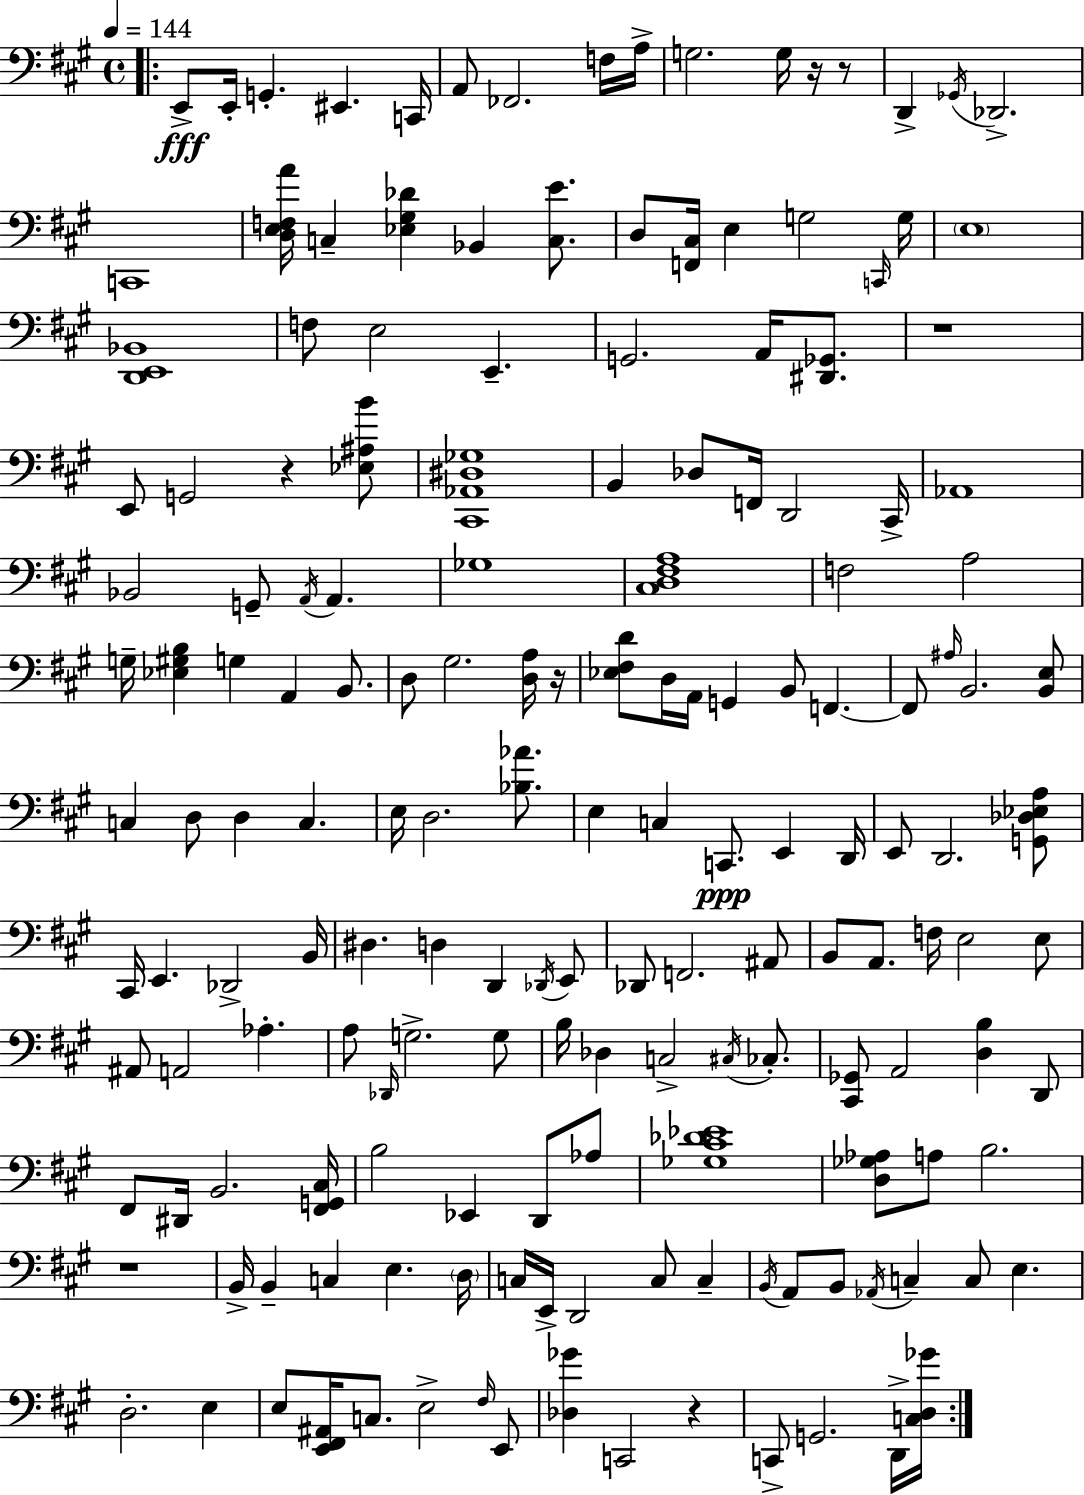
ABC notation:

X:1
T:
M:C
L:1/8
Q:1/4=144
K:A clef=bass
|: !fff!!accent!E,, .E,,/2 .=G,,3 ^E,,3 =C,,/2 | A,, _F,,6 =F,/2 !accent!A,/2 | =G,6 =G,/2 z/2 z | !accent!D,,2 {/_G,,/2} !accent!_D,,6 |
=C,,8 | [D,E,=F,A]/2 !tenuto!=C,2 [_E,G,_D]2 _B,,2 [=C,=E]3/2 | D, [=F,,C,]/2 E,2 =G,4 {=C,,/2} =G,/2 | E,8 |
[D,,E,,_B,,]8 | =F, E,4 !tenuto!E,,3 | =G,,6 A,,/2 [^D,,_G,,]3/2 | z8 |
E,, =G,,4 z2 [_E,^A,B] | [C,,_A,,^D,_G,]8 | B,,2 _D, =F,,/2 =D,,4 !accent!C,,/2 | _A,,8 |
_B,,4 !tenuto!=G,, {/A,,/2} A,,3 | _G,8 | [C,D,F,A,]8 | =F,4 A,4 |
!tenuto!=G,/2 [_E,^G,B,]2 =G,2 A,,2 B,,3/2 | D, G,6 [D,A,]/2 z/2 | [_E,F,D] D,/2 A,,/2 =G,,2 B,, =F,,3- | =F,, {^A,/2} B,,6 [B,,E,] |
=C,2 D, D,2 =C,3 | E,/2 D,6 [_B,_A]3/2 | E,2 =C,2 !ppp!=C,,3/2 E,,2 D,,/2 | E,, D,,6 [=G,,_D,_E,A,] |
C,,/2 E,,3 !accent!_D,,4 B,,/2 | ^D,3 =D,2 =D,,2 {/_D,,/2} E,, | _D,, =F,,6 ^A,, | B,, A,,3/2 =F,/2 E,4 E, |
^A,, =A,,4 ._A,3 | A, {_D,,/2} !accent!=G,6 =G, | B,/2 _D,2 !accent!=C,4 {/^C,/2} ._C,3/2 | [C,,_G,,] A,,4 [D,B,]2 D,, |
F,, ^D,,/2 B,,6 [F,,=G,,C,]/2 | B,4 _E,,2 D,, _A, | [_G,C_D_E]8 | [D,_G,_A,] =A, B,6 |
z8 | !accent!B,,/2 !tenuto!B,,2 =C,2 E,3 D,/2 | =C,/2 !accent!E,,/2 D,,4 =C, !tenuto!=C,2 | {/B,,/2} A,, B,, {/_A,,/2} !tenuto!=C,2 =C, E,3 |
.D,6 E,2 | E, [E,,F,,^A,,]/2 =C,3/2 !accent!E,4 {F,/2} E,, | [_D,_G]2 =C,,4 z2 | !accent!=C,, =G,,6 !accent!D,,/2 [=C,D,_G]/2 :|